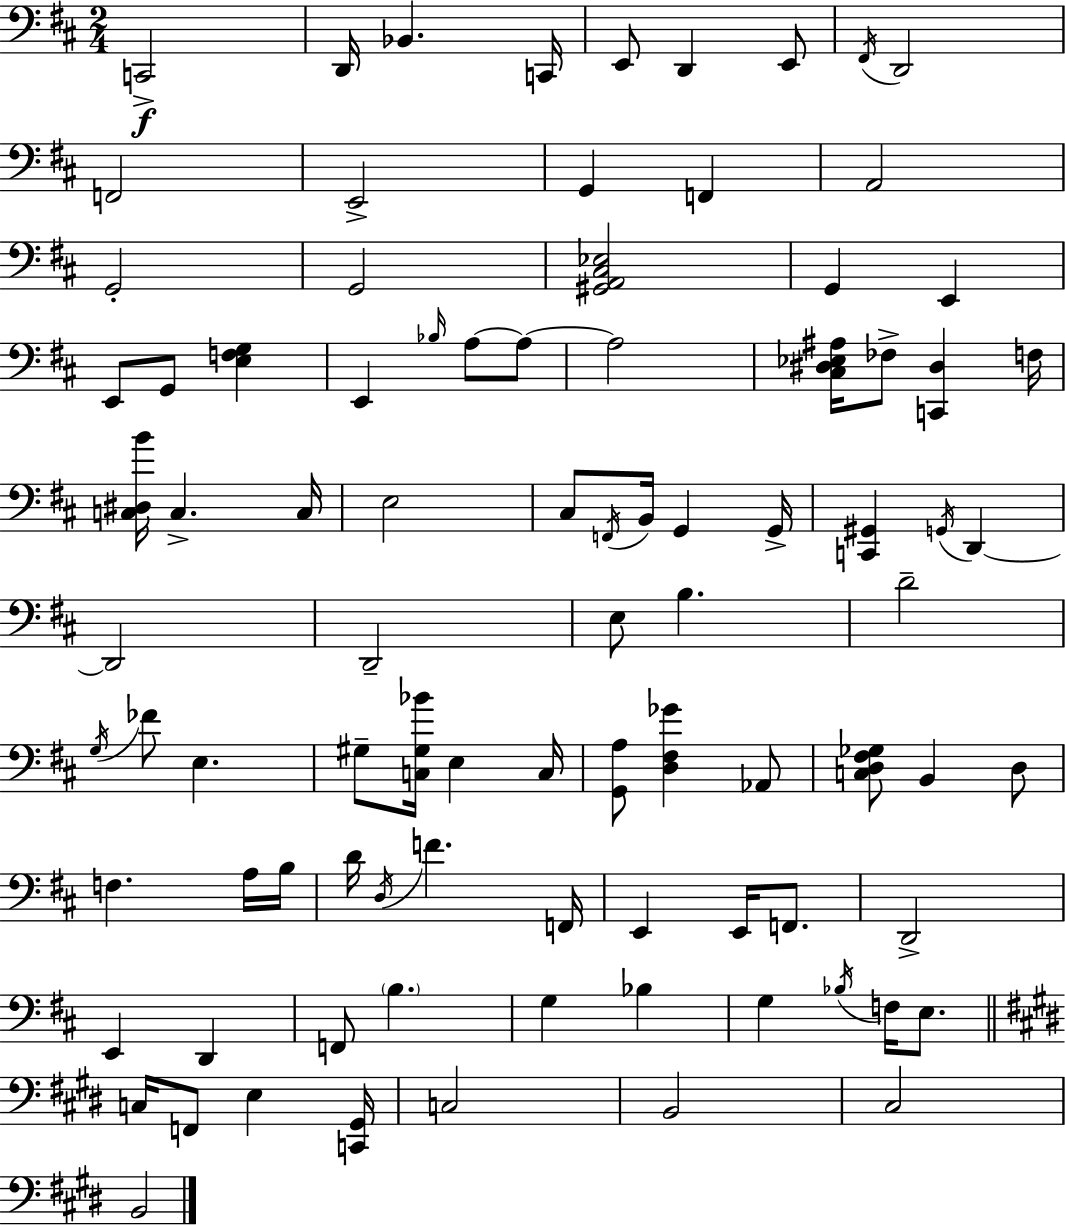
X:1
T:
M:2/4
L:1/8
K:D clef=bass
!f!!accent!=C,,4 | D,,/2 _B,,3 =C,,/2 | E,, D,,2 E,, | {/F,,/2} D,,4 |
=F,,4 | !accent!E,,4 | G,,2 =F,,2 | A,,4 |
.G,,4 | G,,4 | [^G,,A,,C,_E,]4 | G,,2 E,,2 |
E,, G,, [E,=F,G,]2 | E,,2 {_B,/2} A,- A,- | A,4 | [C,^D,_E,^A,]/2 !accent!_F, [=C,,^D,]2 =F,/2 |
[=C,^D,B]/2 !accent!=C,3 =C,/2 | E,4 | C, {/=F,,/2} B,,/2 G,,2 !accent!G,,/2 | [=C,,^G,,]2 {/=G,,/2} D,,2- |
D,,4 | !tenuto!D,,4 | E, B,3 | !tenuto!D4 |
{/G,/2} _F E,3 | !tenuto!^G, [=C,^G,_B]/2 E,2 =C,/2 | [G,,A,] [D,F,_G]2 _A,, | [=C,D,F,_G,] B,,2 D, |
=F,3 A,/2 B,/2 | D/2 {/D,/2} =F3 =F,,/2 | E,,2 E,,/2 =F,,3/2 | !accent!D,,4 |
E,,2 D,,2 | =F,, B,3 | G,2 _B,2 | G,2 {/_B,/2} =F,/2 E,3/2 ||
K:E clef=bass
=C,/2 =F,, E,2 [=C,,G,,]/2 | =C,4 | B,,4 | C,4 |
B,,4 |]